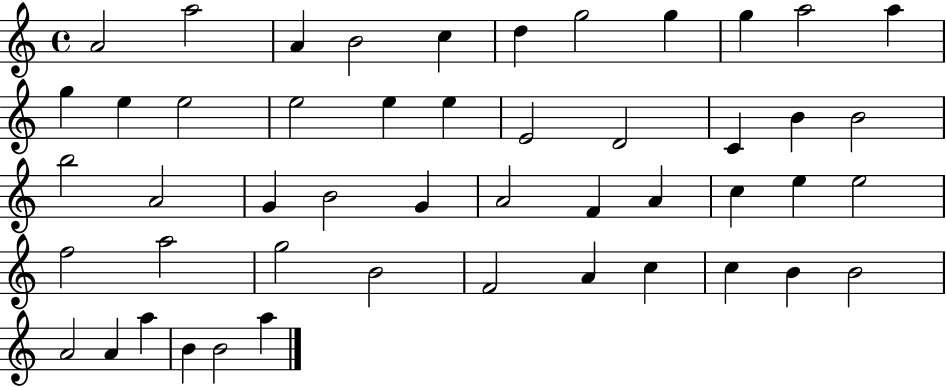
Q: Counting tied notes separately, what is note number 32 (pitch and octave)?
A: E5